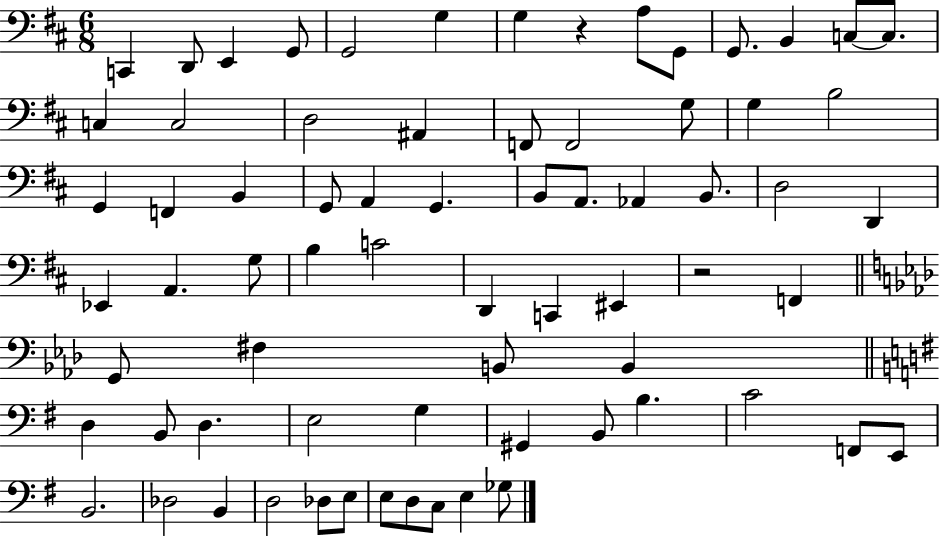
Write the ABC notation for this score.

X:1
T:
M:6/8
L:1/8
K:D clef=bass
=C,,2 D,, E,,2 G,, | G,,4 G,2 | G,2 z2 A, G,, | G,,3/2 B,,2 =C,- =C,3/2 |
=C,2 =C,4 | D,4 ^A,,2 | =F,, =F,,4 G, | G,2 B,4 |
G,,2 =F,,2 B,,2 | G,, A,,2 G,,3 | B,, A,,3/2 _A,,2 B,,3/2 | D,4 D,,2 |
_E,,2 A,,3 G, | B,2 =C4 | D,,2 =C,,2 ^E,,2 | z4 =F,,2 ||
K:Ab clef=bass
G,, ^F,2 =B,, =B,,2 ||
K:G clef=bass
D,2 B,, D,3 | E,4 G,2 | ^G,,2 B,, B,3 | C4 =F,, E,, |
B,,6 | _D,4 B,,2 | D,4 _D, E, | E, D, C, E,2 _G, |]